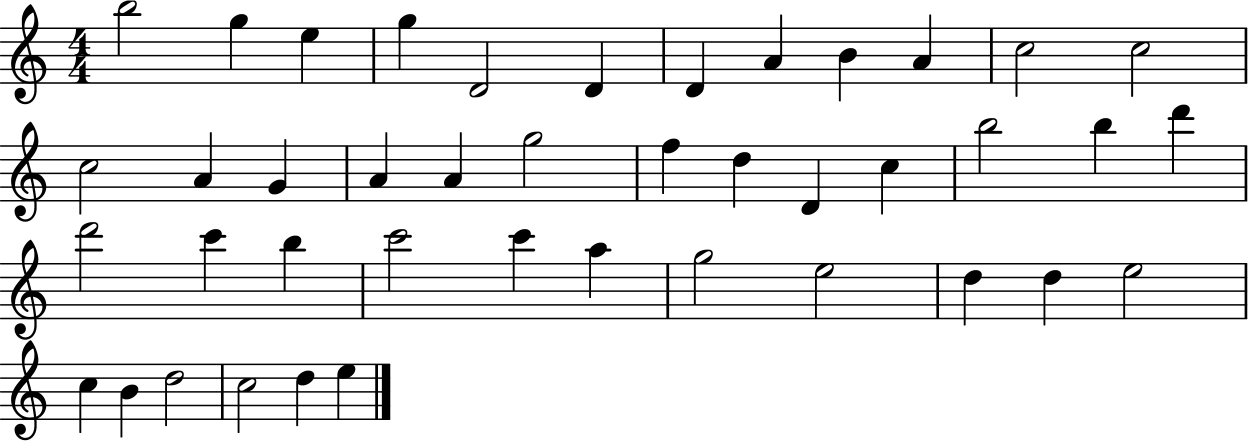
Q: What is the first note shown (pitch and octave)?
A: B5